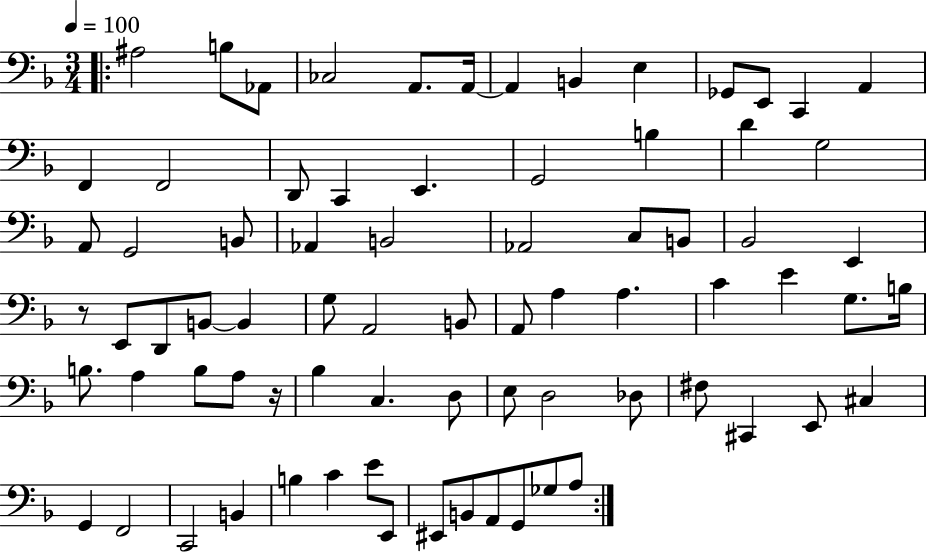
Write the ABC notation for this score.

X:1
T:
M:3/4
L:1/8
Q:1/4=100
K:F clef=bass
|: ^A,4 =B, _A,, | _C,4 A,,3/2 A,,/2- | A,,2 =B,,2 E,2 | _G,, E,, C,,2 A,,2 |
F,,2 F,,4 | D,, C,,2 E,,3 | G,,4 =B,2 | D2 G,4 |
A,, G,,4 =B,, | _A,,2 =B,,4 | _A,,4 C, =B,, | B,,4 E,,2 |
z E,, D,, =B,,- =B,,2 | G, A,,4 =B,, | A,, A,2 A,3 | C2 E2 G,3/2 =B,/2 |
=B,3/2 A,2 =B, A, z/2 | B,2 C,3 D, | E, D,4 _D, | ^F, ^C,,2 E,, ^C,2 |
G,,2 F,,4 | C,,4 =B,,2 | =B,2 C2 E E,, | ^E,, =B,, A,, G,, _G, A, :|